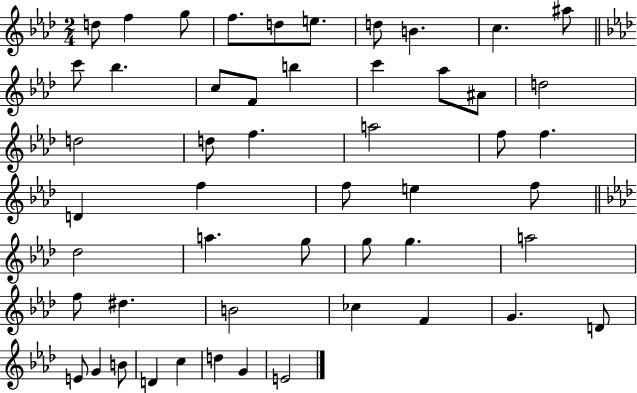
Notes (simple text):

D5/e F5/q G5/e F5/e. D5/e E5/e. D5/e B4/q. C5/q. A#5/e C6/e Bb5/q. C5/e F4/e B5/q C6/q Ab5/e A#4/e D5/h D5/h D5/e F5/q. A5/h F5/e F5/q. D4/q F5/q F5/e E5/q F5/e Db5/h A5/q. G5/e G5/e G5/q. A5/h F5/e D#5/q. B4/h Cb5/q F4/q G4/q. D4/e E4/e G4/q B4/e D4/q C5/q D5/q G4/q E4/h